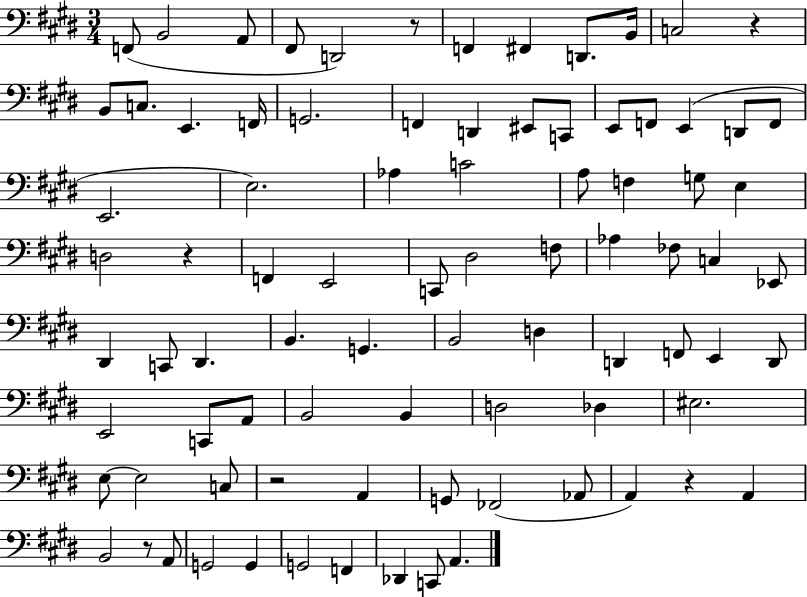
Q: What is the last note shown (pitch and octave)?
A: A2